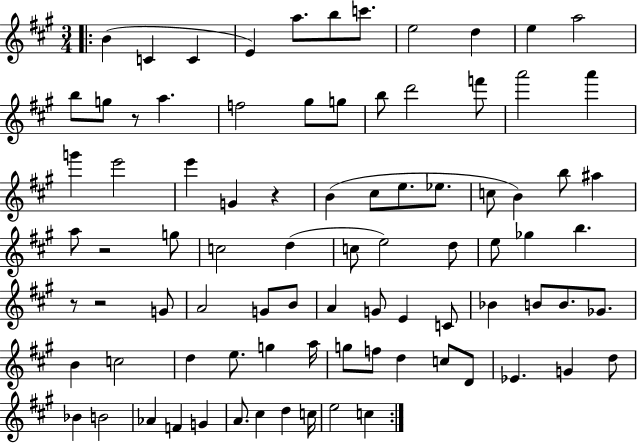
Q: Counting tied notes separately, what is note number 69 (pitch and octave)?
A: G4